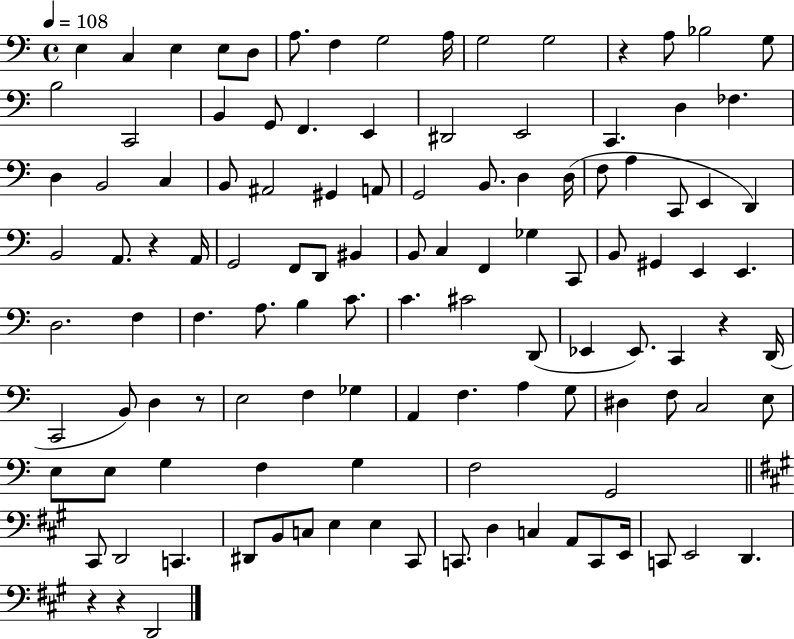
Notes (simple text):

E3/q C3/q E3/q E3/e D3/e A3/e. F3/q G3/h A3/s G3/h G3/h R/q A3/e Bb3/h G3/e B3/h C2/h B2/q G2/e F2/q. E2/q D#2/h E2/h C2/q. D3/q Fb3/q. D3/q B2/h C3/q B2/e A#2/h G#2/q A2/e G2/h B2/e. D3/q D3/s F3/e A3/q C2/e E2/q D2/q B2/h A2/e. R/q A2/s G2/h F2/e D2/e B#2/q B2/e C3/q F2/q Gb3/q C2/e B2/e G#2/q E2/q E2/q. D3/h. F3/q F3/q. A3/e. B3/q C4/e. C4/q. C#4/h D2/e Eb2/q Eb2/e. C2/q R/q D2/s C2/h B2/e D3/q R/e E3/h F3/q Gb3/q A2/q F3/q. A3/q G3/e D#3/q F3/e C3/h E3/e E3/e E3/e G3/q F3/q G3/q F3/h G2/h C#2/e D2/h C2/q. D#2/e B2/e C3/e E3/q E3/q C#2/e C2/e. D3/q C3/q A2/e C2/e E2/s C2/e E2/h D2/q. R/q R/q D2/h